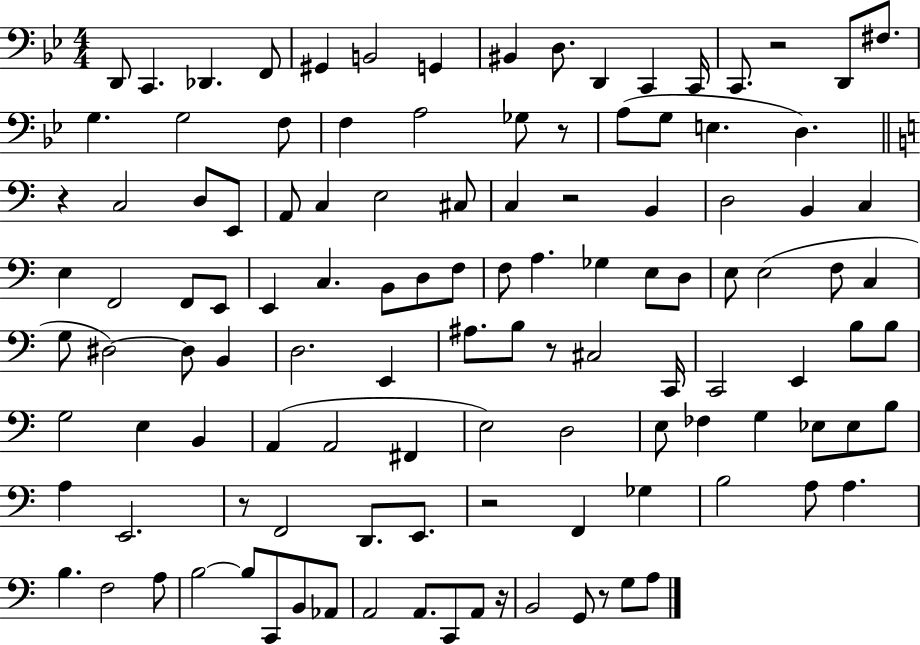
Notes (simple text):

D2/e C2/q. Db2/q. F2/e G#2/q B2/h G2/q B#2/q D3/e. D2/q C2/q C2/s C2/e. R/h D2/e F#3/e. G3/q. G3/h F3/e F3/q A3/h Gb3/e R/e A3/e G3/e E3/q. D3/q. R/q C3/h D3/e E2/e A2/e C3/q E3/h C#3/e C3/q R/h B2/q D3/h B2/q C3/q E3/q F2/h F2/e E2/e E2/q C3/q. B2/e D3/e F3/e F3/e A3/q. Gb3/q E3/e D3/e E3/e E3/h F3/e C3/q G3/e D#3/h D#3/e B2/q D3/h. E2/q A#3/e. B3/e R/e C#3/h C2/s C2/h E2/q B3/e B3/e G3/h E3/q B2/q A2/q A2/h F#2/q E3/h D3/h E3/e Fb3/q G3/q Eb3/e Eb3/e B3/e A3/q E2/h. R/e F2/h D2/e. E2/e. R/h F2/q Gb3/q B3/h A3/e A3/q. B3/q. F3/h A3/e B3/h B3/e C2/e B2/e Ab2/e A2/h A2/e. C2/e A2/e R/s B2/h G2/e R/e G3/e A3/e